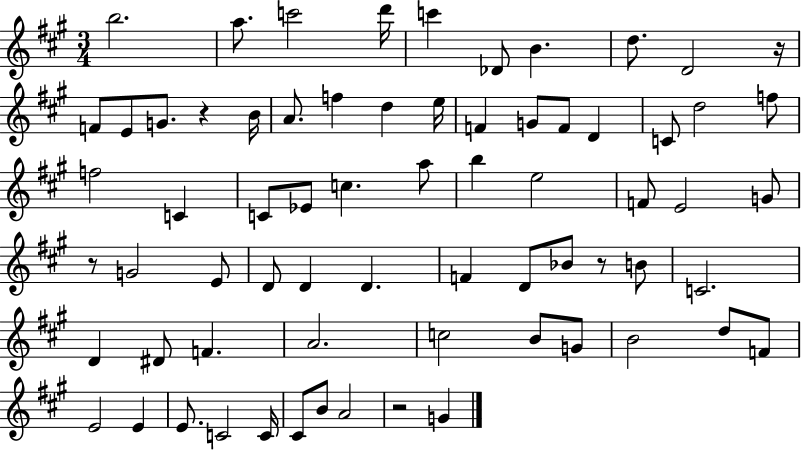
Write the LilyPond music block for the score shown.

{
  \clef treble
  \numericTimeSignature
  \time 3/4
  \key a \major
  b''2. | a''8. c'''2 d'''16 | c'''4 des'8 b'4. | d''8. d'2 r16 | \break f'8 e'8 g'8. r4 b'16 | a'8. f''4 d''4 e''16 | f'4 g'8 f'8 d'4 | c'8 d''2 f''8 | \break f''2 c'4 | c'8 ees'8 c''4. a''8 | b''4 e''2 | f'8 e'2 g'8 | \break r8 g'2 e'8 | d'8 d'4 d'4. | f'4 d'8 bes'8 r8 b'8 | c'2. | \break d'4 dis'8 f'4. | a'2. | c''2 b'8 g'8 | b'2 d''8 f'8 | \break e'2 e'4 | e'8. c'2 c'16 | cis'8 b'8 a'2 | r2 g'4 | \break \bar "|."
}